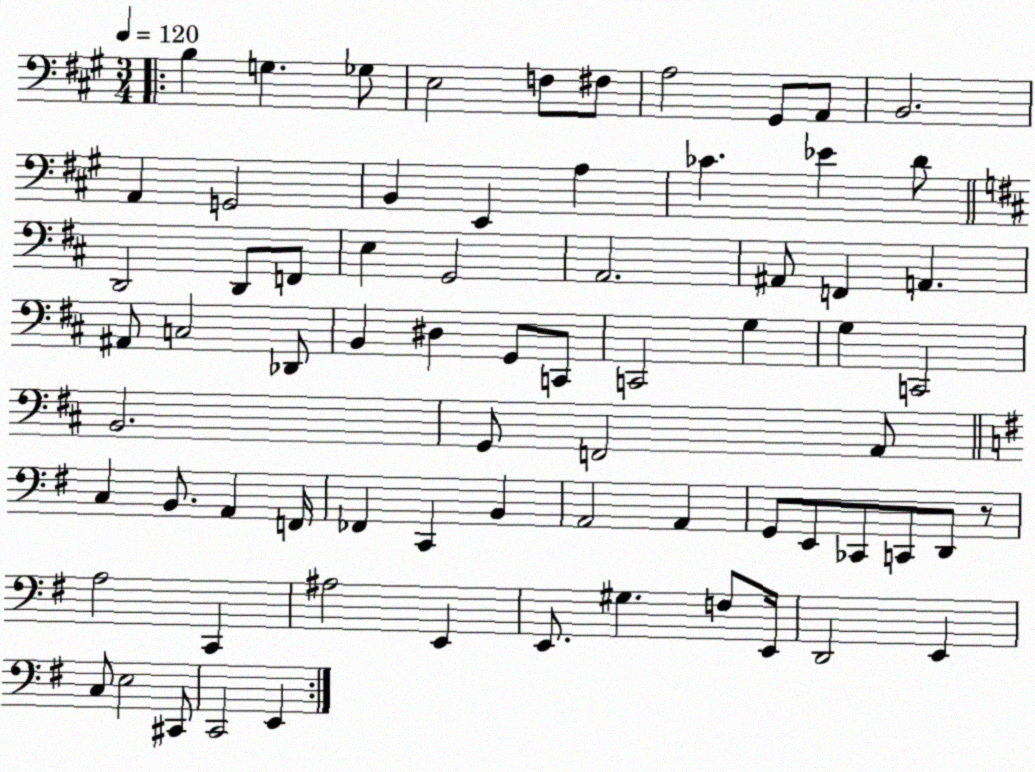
X:1
T:
M:3/4
L:1/8
Q:1/4=120
K:A clef=bass
|: B,2 =G,3 _G, | E,4 =F, ^F, | A,4 G,, A,, | B,,6 |
A,,2 =G,,4 | B,,2 E,,2 A,2 | _C3 _E2 D ||
K:D clef=bass
D,,4 D,, =F,, | E,2 G,,4 | A,,6 | ^A,, =F,,2 =A,,3 |
^A,, =C,4 _D,, | B,,2 ^D,2 G,, =C,, | =C,,4 G,2 | G,2 =C,,4 |
B,,6 | G,, =F,,4 A,, ||
K:Em clef=bass
C,2 B,,3/2 A,,2 =F,,/2 | _F,,2 C,,2 B,,2 | A,,4 A,,2 | G,, E,, _C,, =C,, D,, z |
A,4 C,,2 | ^A,4 E,,2 | E,,3/2 ^G,3 =F, E,,/2 | D,,4 E,,2 |
C, E,4 ^C,, | C,,4 E,,2 :|